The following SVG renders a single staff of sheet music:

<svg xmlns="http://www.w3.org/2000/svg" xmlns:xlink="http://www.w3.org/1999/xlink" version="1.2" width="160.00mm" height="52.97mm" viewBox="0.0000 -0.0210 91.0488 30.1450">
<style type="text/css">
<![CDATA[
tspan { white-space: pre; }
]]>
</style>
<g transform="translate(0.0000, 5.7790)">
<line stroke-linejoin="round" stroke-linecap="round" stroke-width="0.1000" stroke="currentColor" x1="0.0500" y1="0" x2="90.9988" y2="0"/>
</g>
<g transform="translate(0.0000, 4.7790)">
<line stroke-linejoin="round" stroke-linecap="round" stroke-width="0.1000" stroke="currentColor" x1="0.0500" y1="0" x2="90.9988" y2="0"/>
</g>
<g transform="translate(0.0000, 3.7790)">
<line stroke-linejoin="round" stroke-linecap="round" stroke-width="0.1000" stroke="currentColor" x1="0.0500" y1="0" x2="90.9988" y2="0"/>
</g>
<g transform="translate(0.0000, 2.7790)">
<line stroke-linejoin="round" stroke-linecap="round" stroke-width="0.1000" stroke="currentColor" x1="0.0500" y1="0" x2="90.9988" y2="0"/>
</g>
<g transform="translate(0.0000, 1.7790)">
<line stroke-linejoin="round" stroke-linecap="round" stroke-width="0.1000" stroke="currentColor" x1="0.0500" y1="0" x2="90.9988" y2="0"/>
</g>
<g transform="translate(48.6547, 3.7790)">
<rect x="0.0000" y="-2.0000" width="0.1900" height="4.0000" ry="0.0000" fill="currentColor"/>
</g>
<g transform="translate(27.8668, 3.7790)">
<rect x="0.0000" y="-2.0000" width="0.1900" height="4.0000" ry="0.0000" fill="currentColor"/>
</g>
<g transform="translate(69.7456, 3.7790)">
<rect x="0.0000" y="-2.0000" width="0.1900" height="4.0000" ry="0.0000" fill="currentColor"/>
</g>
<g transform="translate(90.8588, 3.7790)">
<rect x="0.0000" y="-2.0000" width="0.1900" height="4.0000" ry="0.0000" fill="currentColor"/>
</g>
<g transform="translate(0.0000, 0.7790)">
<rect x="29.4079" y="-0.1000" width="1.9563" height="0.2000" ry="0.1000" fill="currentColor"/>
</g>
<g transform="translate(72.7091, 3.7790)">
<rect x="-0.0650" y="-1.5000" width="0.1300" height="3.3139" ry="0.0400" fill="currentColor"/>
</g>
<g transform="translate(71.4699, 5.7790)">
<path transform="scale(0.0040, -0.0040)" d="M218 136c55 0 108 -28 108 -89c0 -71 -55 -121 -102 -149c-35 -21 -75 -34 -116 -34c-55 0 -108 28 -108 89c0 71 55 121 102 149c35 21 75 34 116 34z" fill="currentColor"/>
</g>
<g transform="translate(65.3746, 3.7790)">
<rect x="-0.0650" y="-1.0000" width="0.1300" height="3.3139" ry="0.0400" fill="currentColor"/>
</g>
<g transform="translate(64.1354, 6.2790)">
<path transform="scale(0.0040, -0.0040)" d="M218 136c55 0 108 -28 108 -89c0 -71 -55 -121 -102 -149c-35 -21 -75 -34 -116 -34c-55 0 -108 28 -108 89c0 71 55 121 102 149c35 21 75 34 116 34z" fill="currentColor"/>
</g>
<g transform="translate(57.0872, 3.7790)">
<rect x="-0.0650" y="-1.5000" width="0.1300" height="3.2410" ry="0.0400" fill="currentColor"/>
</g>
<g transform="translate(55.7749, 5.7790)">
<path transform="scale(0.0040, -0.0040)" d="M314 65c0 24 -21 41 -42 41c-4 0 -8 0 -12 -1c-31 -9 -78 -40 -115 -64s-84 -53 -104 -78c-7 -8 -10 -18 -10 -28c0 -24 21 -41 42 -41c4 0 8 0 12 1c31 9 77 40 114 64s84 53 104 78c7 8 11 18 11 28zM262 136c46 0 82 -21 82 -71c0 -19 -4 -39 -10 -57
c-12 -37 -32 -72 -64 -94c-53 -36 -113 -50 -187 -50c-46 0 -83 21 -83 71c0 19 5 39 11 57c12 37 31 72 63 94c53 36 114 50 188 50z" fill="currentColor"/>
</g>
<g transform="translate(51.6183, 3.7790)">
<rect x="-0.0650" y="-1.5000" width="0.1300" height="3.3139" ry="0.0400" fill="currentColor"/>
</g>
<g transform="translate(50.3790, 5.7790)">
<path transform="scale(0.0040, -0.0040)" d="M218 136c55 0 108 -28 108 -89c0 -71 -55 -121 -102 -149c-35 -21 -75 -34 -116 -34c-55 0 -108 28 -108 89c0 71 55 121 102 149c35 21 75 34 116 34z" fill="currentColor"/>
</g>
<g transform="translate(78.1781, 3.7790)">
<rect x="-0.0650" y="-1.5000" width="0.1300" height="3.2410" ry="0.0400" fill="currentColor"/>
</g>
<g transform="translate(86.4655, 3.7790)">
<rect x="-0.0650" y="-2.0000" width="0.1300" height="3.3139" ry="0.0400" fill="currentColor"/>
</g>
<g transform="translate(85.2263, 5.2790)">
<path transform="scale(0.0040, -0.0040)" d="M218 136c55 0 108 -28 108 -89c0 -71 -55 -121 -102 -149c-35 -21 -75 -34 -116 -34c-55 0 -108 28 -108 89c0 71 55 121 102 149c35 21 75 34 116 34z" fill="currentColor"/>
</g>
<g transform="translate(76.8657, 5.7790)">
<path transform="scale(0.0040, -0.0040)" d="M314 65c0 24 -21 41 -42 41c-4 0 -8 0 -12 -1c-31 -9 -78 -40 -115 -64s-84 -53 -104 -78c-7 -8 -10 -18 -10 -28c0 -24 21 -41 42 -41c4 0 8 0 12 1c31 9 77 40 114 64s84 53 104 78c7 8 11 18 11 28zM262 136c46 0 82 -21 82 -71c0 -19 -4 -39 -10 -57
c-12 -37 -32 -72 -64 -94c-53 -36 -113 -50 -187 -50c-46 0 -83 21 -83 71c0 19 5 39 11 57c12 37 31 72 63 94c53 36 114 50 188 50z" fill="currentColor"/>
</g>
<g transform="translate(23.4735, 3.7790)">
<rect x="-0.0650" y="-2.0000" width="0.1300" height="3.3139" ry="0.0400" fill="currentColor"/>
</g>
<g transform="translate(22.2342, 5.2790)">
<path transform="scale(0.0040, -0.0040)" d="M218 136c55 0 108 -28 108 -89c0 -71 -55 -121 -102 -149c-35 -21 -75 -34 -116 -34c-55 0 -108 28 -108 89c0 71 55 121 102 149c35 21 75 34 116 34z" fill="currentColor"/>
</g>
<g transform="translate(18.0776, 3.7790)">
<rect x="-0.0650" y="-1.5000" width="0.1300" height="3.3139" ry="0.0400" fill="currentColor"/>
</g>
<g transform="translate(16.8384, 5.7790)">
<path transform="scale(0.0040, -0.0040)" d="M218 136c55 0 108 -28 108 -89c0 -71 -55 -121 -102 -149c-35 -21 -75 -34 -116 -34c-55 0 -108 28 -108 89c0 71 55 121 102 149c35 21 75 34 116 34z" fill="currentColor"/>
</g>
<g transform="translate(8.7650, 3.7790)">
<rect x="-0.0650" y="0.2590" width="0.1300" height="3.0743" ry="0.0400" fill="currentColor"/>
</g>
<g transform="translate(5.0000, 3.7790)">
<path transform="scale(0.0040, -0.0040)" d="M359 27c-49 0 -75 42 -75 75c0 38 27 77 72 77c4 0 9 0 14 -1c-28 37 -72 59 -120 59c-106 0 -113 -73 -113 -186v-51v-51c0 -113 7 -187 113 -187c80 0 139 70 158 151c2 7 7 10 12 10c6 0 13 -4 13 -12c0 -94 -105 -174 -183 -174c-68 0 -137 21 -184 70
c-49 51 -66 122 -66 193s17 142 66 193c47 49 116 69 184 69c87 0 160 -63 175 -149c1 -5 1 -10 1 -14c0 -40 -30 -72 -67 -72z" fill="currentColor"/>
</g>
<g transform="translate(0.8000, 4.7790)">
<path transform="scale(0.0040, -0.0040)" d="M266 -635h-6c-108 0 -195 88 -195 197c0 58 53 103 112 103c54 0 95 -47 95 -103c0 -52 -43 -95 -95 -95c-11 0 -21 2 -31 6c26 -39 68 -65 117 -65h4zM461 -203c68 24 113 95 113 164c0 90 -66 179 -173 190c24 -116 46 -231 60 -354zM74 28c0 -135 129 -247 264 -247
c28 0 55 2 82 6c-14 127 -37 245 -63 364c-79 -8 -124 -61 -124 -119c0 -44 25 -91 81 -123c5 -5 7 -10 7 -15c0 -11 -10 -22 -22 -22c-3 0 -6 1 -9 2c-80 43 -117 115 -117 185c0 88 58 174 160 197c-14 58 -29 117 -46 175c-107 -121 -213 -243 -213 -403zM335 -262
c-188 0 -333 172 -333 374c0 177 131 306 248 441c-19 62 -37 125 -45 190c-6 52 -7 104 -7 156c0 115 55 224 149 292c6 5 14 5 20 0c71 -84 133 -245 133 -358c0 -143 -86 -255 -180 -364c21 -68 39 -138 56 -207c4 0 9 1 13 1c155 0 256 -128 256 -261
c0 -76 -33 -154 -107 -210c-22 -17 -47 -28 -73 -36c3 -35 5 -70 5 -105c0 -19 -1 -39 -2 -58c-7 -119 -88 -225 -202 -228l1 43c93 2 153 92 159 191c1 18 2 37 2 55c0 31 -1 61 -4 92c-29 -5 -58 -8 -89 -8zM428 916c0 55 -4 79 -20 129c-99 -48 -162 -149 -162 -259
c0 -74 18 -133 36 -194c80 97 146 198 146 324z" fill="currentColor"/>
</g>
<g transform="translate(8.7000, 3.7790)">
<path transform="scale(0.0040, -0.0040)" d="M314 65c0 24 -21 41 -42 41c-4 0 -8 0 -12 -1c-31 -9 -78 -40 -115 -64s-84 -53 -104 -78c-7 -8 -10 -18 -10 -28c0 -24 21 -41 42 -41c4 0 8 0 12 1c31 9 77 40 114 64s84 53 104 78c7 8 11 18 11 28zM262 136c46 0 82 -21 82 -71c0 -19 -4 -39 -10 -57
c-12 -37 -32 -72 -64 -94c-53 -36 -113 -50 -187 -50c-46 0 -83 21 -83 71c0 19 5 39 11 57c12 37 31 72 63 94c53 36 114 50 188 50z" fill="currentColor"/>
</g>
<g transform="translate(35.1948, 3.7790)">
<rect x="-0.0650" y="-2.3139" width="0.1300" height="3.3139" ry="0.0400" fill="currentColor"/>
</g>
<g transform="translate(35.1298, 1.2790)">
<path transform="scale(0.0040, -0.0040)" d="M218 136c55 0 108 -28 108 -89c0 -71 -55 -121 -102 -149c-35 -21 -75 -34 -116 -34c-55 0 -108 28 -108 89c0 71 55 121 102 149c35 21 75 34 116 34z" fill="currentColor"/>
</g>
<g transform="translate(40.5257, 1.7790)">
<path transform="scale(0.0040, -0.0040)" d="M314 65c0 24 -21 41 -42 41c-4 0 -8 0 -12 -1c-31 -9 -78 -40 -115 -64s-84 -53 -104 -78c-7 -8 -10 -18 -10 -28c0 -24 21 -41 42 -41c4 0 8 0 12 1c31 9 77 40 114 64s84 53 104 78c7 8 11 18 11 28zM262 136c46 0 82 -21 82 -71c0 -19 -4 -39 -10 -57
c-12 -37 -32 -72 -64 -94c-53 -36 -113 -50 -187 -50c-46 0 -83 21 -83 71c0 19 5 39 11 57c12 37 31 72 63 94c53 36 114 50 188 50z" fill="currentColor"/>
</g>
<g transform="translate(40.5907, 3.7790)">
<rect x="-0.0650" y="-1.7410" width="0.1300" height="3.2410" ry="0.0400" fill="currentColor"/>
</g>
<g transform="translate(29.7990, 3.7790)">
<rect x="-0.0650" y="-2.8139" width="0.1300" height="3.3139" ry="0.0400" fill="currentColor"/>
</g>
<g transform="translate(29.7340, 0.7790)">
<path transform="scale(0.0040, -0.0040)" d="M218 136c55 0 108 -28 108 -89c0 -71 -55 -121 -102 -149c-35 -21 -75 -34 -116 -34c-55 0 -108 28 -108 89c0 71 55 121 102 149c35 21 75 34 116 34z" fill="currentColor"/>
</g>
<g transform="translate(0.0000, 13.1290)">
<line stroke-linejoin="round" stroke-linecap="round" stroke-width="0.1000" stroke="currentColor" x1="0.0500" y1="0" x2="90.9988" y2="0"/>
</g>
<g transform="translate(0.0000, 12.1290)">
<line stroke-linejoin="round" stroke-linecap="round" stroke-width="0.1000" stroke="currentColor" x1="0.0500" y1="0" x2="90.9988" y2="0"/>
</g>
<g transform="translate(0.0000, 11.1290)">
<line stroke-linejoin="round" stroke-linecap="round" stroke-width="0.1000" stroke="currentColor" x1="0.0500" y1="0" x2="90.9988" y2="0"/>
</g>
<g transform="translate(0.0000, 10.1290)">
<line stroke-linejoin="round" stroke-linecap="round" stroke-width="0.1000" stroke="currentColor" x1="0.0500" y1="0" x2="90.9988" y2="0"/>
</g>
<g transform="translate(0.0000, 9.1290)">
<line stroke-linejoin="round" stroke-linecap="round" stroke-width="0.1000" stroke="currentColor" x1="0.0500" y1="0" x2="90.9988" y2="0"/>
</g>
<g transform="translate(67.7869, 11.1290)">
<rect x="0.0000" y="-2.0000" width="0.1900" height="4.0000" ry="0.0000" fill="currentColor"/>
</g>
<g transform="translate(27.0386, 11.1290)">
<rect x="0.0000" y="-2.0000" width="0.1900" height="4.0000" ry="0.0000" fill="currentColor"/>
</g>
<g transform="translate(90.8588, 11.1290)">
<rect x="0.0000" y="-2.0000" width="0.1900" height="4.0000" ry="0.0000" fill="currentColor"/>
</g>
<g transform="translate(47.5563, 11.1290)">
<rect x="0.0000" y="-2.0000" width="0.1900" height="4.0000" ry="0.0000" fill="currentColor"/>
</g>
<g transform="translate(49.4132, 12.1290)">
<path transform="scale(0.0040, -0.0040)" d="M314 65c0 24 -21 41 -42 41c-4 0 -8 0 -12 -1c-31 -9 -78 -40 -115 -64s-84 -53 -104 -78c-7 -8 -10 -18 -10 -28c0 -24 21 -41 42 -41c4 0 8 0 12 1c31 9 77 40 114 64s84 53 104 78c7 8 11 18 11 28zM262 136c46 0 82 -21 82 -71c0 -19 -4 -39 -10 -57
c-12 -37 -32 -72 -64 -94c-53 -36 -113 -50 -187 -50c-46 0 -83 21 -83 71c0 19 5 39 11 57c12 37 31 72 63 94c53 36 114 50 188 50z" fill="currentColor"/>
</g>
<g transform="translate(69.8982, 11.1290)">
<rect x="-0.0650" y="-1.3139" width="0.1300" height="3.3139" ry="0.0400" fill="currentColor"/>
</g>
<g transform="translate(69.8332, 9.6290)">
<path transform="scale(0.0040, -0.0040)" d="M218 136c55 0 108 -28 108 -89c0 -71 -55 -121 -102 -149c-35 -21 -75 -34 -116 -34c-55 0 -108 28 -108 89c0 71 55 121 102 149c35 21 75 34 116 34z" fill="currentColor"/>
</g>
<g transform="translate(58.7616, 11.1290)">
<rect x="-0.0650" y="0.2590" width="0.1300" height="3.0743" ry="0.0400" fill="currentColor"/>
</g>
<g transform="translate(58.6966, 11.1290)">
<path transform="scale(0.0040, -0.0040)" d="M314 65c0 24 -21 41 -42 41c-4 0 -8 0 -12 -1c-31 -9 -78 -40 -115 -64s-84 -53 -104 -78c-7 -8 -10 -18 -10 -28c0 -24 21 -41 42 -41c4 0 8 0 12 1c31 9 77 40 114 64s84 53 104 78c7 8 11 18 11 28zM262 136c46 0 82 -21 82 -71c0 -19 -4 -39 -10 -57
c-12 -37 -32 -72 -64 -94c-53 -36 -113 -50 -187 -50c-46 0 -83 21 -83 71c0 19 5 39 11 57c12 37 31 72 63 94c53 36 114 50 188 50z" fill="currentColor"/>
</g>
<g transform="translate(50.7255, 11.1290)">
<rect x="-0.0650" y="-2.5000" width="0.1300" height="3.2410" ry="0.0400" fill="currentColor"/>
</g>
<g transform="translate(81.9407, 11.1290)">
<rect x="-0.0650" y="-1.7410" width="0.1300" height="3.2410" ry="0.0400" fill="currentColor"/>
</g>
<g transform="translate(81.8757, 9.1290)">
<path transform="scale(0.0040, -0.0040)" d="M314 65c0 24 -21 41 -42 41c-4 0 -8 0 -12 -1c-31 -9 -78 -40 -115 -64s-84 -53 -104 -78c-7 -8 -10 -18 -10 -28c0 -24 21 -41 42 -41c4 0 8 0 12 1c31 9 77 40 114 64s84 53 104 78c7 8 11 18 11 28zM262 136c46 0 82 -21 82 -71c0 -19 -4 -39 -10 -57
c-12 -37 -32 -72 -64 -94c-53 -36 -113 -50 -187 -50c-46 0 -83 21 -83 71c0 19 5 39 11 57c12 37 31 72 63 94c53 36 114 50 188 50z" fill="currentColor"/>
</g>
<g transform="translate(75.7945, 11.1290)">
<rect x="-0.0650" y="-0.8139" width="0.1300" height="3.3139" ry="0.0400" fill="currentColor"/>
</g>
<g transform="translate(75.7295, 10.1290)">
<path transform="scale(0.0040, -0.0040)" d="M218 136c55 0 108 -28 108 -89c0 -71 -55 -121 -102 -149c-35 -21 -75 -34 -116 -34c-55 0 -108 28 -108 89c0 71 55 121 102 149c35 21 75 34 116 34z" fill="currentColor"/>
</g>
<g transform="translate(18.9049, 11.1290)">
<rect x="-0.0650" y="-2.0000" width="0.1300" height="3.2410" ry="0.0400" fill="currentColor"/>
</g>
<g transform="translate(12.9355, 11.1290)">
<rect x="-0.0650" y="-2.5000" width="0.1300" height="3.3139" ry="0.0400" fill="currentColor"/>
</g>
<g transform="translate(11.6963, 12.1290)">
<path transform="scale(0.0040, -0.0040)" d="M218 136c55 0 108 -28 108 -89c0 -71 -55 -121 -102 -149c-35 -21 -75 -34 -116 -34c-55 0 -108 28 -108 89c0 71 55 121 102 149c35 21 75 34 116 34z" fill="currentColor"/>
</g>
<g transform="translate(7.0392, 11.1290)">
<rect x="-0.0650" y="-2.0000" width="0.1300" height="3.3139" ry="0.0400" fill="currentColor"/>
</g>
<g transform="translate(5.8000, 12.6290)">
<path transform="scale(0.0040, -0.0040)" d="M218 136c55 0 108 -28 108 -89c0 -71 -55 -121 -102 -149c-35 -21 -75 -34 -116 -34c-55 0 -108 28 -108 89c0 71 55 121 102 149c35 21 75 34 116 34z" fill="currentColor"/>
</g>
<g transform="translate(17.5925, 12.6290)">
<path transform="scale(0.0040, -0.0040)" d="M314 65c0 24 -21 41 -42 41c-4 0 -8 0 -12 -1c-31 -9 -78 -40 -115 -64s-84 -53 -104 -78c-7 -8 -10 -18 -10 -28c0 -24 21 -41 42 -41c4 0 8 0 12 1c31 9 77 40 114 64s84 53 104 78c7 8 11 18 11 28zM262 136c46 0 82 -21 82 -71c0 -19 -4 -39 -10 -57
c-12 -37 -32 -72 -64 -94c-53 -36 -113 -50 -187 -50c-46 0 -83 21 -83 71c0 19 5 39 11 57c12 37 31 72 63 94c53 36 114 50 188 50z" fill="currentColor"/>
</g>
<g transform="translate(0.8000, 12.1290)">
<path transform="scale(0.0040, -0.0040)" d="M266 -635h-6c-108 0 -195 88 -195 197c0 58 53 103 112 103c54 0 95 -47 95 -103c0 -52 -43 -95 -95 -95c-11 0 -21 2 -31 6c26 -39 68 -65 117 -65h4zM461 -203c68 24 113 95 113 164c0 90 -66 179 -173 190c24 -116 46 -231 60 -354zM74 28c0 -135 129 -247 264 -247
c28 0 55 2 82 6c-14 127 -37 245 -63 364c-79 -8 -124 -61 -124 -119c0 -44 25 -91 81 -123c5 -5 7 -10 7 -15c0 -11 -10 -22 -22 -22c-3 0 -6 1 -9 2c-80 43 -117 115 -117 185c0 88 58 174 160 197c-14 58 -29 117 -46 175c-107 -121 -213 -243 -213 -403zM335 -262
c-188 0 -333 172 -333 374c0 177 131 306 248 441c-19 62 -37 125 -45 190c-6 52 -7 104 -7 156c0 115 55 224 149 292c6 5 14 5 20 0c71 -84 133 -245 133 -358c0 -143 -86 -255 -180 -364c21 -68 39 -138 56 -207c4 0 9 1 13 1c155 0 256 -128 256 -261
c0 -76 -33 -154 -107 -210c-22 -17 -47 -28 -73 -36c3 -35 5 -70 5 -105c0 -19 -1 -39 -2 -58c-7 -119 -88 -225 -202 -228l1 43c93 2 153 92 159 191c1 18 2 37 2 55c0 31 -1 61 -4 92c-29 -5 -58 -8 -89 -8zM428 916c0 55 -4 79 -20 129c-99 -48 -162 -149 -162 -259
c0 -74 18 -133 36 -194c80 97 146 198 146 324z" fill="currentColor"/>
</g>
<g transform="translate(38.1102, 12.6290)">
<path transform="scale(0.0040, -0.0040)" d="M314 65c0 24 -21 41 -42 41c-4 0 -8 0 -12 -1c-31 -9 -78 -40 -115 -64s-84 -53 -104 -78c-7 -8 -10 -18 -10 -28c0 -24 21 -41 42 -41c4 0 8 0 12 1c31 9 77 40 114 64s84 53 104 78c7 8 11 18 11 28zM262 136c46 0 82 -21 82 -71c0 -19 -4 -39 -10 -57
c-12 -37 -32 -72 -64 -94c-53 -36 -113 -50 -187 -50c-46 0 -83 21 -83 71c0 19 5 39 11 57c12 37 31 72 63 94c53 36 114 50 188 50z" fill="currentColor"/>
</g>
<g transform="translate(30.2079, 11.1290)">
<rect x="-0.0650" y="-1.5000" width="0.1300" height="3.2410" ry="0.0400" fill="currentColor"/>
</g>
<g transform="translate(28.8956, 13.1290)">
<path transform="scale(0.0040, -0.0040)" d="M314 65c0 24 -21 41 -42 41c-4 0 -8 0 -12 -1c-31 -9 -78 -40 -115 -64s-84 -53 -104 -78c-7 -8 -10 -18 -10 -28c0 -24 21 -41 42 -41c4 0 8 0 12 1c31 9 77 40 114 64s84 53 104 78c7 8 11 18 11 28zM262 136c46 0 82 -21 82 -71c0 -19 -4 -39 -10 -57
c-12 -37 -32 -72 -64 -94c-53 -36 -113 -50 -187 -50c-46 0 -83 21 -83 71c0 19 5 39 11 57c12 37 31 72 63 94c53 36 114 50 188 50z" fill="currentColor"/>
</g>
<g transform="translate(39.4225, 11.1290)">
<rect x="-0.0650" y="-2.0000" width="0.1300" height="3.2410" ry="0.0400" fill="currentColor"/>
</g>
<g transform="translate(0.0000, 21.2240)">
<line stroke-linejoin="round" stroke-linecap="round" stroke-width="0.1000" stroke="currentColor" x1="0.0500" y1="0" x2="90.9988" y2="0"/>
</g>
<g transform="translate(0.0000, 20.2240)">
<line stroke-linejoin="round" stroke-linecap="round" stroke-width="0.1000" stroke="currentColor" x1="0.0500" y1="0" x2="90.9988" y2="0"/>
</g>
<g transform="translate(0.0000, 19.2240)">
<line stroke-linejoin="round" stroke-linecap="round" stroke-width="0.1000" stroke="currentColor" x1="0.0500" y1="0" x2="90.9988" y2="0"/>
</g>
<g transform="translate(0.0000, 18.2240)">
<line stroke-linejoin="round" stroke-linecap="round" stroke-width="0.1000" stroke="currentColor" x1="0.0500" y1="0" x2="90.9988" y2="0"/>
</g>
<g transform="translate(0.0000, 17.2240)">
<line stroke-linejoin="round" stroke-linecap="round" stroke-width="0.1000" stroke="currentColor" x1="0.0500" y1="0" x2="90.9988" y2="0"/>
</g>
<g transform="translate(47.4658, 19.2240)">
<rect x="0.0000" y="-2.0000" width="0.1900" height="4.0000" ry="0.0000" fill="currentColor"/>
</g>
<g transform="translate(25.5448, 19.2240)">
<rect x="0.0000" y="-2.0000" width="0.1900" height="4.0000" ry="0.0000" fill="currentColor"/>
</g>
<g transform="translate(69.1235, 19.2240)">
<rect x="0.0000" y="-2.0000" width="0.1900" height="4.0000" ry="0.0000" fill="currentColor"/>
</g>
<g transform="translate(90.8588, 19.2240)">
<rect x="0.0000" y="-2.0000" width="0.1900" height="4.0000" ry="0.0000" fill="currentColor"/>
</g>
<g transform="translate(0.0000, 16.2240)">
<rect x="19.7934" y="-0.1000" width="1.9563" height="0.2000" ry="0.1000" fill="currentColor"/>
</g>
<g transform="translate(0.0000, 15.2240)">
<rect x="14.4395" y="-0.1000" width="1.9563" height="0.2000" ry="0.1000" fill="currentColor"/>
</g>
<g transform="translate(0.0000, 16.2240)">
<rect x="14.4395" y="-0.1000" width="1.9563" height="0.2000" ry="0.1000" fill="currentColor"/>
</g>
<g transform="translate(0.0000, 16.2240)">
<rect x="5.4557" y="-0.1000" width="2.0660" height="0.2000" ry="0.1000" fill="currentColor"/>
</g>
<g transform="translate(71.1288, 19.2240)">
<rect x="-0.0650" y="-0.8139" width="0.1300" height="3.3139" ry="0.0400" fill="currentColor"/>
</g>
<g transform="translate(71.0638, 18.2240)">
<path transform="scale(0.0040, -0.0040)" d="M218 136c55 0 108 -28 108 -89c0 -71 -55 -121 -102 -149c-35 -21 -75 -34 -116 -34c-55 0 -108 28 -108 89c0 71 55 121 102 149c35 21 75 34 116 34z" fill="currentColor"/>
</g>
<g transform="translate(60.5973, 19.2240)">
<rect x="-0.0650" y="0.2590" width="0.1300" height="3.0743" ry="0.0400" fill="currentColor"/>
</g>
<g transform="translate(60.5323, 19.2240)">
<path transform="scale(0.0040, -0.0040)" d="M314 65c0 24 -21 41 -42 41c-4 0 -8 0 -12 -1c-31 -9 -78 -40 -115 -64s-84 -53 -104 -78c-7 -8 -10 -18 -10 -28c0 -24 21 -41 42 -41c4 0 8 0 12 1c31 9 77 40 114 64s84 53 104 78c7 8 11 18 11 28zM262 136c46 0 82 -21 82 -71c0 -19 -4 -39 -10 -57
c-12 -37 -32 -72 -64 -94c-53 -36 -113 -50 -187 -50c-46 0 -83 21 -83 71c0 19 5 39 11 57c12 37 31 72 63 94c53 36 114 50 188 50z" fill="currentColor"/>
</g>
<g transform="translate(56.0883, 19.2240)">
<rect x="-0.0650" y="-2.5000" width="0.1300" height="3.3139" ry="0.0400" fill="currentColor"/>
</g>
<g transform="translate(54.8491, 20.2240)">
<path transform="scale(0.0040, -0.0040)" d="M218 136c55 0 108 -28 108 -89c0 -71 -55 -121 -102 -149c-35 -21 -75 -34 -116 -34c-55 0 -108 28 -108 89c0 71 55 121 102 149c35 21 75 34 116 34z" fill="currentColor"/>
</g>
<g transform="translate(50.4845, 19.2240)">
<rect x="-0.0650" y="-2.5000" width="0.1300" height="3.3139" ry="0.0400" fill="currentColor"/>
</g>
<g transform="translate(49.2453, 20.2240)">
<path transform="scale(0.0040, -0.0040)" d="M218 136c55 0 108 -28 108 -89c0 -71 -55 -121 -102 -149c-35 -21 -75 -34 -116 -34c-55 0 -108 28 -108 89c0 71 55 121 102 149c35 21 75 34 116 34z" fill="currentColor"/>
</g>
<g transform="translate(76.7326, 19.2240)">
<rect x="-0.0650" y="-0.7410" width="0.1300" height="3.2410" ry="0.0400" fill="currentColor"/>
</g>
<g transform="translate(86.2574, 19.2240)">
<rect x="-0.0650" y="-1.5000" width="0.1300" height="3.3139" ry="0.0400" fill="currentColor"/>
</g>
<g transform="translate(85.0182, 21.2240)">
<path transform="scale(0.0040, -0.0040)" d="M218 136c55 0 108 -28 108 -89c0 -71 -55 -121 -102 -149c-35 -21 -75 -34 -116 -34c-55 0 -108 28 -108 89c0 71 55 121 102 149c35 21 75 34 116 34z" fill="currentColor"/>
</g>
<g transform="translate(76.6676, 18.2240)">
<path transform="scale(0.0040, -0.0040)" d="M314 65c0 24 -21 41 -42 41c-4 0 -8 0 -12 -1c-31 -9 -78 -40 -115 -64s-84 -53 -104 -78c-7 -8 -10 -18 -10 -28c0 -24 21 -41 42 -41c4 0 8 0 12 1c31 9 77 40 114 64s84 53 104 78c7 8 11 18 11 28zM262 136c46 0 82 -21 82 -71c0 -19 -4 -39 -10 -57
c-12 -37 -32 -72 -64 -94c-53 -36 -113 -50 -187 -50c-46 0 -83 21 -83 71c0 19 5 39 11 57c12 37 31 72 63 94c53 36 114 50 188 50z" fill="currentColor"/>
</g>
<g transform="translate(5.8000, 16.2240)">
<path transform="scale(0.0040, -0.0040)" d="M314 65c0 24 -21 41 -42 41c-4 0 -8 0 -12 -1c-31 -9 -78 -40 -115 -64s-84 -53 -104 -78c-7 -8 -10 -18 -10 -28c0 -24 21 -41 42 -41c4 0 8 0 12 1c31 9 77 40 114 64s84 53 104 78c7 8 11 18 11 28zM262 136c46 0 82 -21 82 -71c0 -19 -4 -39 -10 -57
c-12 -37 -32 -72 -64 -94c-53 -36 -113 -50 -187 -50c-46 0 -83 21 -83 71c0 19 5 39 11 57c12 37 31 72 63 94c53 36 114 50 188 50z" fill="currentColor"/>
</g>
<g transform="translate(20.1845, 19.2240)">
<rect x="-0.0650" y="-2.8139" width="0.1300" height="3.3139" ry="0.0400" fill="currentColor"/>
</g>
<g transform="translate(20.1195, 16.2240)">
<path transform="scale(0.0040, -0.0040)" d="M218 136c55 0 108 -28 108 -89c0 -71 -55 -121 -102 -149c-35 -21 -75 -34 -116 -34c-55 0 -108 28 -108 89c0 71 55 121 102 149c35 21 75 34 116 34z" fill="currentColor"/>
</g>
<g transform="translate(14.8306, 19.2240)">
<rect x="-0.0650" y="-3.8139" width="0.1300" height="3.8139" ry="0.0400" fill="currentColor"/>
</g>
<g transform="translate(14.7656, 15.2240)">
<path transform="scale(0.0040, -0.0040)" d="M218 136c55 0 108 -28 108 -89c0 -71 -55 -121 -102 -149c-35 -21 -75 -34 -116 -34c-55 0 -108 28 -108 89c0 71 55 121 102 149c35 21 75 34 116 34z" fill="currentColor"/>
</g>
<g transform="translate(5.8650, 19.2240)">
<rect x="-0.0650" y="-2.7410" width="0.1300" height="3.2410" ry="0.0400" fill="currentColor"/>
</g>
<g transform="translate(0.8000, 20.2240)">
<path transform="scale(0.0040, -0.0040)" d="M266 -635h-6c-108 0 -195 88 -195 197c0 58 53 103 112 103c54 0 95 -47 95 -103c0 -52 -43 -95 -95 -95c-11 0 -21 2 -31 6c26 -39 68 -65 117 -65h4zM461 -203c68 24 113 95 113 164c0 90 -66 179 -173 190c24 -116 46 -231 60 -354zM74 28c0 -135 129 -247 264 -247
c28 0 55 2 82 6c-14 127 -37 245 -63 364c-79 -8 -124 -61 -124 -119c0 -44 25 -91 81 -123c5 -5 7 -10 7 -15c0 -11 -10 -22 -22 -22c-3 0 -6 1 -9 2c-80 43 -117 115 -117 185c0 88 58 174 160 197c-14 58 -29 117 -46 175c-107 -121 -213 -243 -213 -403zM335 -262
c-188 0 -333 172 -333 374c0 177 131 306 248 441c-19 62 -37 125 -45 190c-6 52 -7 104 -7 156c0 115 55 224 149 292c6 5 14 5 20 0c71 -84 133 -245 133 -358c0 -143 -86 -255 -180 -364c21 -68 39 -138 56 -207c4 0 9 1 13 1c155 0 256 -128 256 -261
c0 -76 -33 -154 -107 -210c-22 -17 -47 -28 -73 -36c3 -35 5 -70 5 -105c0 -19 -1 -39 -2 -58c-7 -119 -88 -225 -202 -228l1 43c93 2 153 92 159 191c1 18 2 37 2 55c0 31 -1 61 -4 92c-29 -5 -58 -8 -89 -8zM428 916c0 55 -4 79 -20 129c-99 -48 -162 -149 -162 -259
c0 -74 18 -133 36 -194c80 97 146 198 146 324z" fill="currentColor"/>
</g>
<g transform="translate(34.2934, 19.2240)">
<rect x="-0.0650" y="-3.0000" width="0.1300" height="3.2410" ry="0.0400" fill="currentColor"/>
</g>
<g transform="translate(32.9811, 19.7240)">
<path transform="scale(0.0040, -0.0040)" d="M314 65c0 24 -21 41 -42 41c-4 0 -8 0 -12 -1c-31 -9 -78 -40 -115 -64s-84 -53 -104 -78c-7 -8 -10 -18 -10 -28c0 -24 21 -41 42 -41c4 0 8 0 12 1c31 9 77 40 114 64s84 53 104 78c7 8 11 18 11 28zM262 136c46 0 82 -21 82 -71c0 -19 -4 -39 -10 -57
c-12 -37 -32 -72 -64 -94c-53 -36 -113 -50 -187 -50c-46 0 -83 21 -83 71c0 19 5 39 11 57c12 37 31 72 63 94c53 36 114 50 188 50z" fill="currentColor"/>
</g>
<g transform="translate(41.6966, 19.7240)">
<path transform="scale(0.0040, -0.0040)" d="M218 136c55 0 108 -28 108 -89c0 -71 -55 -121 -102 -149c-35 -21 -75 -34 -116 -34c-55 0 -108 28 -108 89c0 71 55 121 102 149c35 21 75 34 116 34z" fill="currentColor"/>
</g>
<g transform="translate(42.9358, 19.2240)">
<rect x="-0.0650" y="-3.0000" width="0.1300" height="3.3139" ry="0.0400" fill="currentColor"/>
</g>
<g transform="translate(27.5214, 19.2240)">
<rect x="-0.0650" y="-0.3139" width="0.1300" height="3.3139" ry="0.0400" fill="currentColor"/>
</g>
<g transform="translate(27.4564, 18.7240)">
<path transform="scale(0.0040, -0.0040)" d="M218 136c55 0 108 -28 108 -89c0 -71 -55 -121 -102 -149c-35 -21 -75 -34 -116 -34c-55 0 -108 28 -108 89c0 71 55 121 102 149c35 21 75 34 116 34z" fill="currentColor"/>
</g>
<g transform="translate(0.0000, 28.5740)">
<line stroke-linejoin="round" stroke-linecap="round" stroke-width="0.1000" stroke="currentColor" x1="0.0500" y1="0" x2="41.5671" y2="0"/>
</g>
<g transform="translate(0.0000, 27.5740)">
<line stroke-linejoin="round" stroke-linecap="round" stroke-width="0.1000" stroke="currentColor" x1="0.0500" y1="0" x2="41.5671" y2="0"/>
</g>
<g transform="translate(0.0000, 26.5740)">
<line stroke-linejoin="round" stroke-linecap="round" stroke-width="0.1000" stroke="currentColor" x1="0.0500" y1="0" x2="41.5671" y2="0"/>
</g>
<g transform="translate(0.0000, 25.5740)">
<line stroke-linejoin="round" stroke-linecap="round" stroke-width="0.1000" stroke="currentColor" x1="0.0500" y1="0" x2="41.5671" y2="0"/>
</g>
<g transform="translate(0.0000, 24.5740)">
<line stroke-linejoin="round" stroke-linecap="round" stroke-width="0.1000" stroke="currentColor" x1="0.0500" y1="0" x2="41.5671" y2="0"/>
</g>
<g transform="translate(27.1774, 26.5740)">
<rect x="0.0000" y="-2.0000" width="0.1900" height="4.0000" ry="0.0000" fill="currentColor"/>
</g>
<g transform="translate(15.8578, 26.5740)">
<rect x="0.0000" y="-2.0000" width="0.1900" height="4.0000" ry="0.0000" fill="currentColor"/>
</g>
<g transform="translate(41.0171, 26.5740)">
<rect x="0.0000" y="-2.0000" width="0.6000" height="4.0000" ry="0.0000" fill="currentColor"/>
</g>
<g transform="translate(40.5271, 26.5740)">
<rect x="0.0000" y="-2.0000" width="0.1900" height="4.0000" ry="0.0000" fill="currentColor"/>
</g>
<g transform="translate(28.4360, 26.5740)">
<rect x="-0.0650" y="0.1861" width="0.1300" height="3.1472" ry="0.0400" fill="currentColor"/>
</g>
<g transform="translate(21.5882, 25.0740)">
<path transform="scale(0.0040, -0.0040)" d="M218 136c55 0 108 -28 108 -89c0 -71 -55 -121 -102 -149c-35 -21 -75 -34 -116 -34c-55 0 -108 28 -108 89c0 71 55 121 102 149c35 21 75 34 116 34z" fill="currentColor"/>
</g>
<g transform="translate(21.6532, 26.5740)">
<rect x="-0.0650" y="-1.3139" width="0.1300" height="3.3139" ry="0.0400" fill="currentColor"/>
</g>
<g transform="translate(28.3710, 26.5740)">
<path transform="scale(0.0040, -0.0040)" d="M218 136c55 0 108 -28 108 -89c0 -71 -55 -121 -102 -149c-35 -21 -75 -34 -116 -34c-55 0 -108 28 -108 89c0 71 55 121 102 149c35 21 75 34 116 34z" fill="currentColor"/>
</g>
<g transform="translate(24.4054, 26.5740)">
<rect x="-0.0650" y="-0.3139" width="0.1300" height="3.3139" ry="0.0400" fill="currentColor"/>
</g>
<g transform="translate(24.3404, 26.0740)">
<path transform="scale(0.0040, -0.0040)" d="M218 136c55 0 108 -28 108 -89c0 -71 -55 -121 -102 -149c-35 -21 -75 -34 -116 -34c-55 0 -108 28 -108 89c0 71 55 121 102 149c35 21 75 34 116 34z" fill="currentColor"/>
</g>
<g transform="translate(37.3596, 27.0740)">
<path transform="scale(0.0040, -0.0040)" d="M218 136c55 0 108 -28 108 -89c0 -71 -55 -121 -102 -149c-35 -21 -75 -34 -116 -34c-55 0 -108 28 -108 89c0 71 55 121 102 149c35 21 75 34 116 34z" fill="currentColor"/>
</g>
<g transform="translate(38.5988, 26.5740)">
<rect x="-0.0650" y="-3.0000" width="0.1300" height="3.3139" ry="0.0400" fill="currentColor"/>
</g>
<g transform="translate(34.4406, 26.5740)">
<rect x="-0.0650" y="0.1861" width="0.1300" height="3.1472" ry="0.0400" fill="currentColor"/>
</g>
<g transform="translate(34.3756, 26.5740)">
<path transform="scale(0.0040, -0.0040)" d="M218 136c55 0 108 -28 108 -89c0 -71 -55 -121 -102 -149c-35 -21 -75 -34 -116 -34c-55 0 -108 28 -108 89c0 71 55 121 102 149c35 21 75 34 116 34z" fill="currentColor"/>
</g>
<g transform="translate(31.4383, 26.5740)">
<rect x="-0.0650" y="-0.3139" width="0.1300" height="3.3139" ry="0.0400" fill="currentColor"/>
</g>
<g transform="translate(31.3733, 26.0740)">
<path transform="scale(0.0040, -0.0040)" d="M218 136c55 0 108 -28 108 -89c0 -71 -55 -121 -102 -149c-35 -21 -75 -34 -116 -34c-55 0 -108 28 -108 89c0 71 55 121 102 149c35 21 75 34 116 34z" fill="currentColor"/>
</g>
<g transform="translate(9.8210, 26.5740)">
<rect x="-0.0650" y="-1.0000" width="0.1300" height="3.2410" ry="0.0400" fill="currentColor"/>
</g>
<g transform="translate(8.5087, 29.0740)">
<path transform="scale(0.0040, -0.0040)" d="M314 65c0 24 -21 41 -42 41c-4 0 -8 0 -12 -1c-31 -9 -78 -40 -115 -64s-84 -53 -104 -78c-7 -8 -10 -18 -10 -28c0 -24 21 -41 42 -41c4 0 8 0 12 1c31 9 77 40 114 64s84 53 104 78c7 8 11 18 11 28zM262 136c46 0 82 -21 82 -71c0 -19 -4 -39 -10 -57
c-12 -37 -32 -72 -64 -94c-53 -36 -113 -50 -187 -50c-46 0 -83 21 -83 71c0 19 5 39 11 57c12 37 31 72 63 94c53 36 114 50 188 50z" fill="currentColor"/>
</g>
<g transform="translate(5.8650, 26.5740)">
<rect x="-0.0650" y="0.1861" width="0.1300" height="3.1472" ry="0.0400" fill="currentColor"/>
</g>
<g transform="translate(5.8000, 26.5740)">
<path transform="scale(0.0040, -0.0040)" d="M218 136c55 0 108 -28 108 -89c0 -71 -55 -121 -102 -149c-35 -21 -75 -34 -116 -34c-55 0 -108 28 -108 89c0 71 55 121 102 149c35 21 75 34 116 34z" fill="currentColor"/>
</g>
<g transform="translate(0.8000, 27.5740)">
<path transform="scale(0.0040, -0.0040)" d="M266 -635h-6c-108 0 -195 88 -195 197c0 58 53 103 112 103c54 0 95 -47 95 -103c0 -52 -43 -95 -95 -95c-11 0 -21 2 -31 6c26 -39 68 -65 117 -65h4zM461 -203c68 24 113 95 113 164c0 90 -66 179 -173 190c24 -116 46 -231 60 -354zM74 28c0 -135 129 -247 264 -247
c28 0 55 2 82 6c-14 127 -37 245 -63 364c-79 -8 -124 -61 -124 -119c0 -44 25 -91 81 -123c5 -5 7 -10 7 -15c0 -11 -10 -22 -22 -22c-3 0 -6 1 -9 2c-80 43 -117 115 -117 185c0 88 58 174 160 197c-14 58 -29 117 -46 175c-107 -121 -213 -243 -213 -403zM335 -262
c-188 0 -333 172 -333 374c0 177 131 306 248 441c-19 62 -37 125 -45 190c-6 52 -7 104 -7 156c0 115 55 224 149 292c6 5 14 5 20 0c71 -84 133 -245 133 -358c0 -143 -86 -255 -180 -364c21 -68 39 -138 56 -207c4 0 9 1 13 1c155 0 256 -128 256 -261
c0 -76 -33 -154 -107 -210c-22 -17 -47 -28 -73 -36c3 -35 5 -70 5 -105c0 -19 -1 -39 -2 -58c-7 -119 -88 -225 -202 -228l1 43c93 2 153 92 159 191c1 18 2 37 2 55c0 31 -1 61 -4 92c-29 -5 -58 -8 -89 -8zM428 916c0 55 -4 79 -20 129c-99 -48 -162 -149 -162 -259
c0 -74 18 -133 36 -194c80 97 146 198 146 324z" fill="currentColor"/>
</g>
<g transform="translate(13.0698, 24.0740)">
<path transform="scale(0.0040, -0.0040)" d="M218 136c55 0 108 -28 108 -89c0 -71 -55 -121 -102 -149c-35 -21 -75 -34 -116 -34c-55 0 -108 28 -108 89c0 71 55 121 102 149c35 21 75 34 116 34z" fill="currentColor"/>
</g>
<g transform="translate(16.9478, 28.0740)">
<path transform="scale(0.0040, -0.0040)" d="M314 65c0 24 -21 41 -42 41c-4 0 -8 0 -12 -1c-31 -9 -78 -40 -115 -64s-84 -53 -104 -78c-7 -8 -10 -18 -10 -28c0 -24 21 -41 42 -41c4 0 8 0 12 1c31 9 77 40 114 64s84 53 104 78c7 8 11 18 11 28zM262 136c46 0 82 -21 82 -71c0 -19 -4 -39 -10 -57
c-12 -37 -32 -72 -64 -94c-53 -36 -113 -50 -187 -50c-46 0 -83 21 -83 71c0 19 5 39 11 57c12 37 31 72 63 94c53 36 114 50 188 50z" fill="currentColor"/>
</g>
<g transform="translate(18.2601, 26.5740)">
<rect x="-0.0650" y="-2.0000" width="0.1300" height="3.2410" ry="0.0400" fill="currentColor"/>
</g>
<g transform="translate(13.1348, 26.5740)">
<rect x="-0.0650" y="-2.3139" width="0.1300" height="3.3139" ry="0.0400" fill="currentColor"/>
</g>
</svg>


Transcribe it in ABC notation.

X:1
T:
M:C
L:1/8
K:C
B4 E2 F2 | a2 g2 f4 | E2 E4 D2 | E2 E4 F2 |
F2 G2 F4 | E4 F4 | G4 B4 | e2 d2 f4 |
a4 c'2 a2 | c2 A4 A2 | G2 G2 B4 | d2 d4 E2 |
B2 D4 g2 | F4 e2 c2 | B2 c2 B2 A2 |]